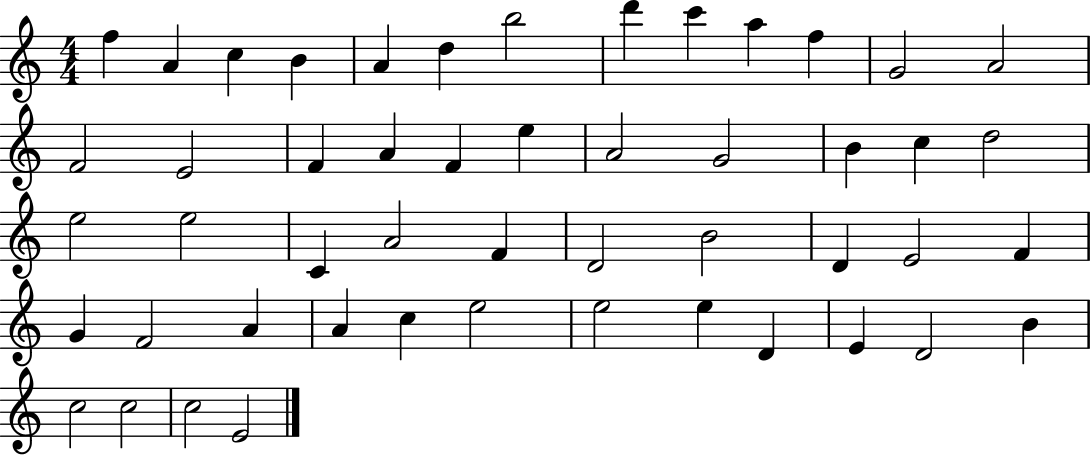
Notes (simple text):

F5/q A4/q C5/q B4/q A4/q D5/q B5/h D6/q C6/q A5/q F5/q G4/h A4/h F4/h E4/h F4/q A4/q F4/q E5/q A4/h G4/h B4/q C5/q D5/h E5/h E5/h C4/q A4/h F4/q D4/h B4/h D4/q E4/h F4/q G4/q F4/h A4/q A4/q C5/q E5/h E5/h E5/q D4/q E4/q D4/h B4/q C5/h C5/h C5/h E4/h